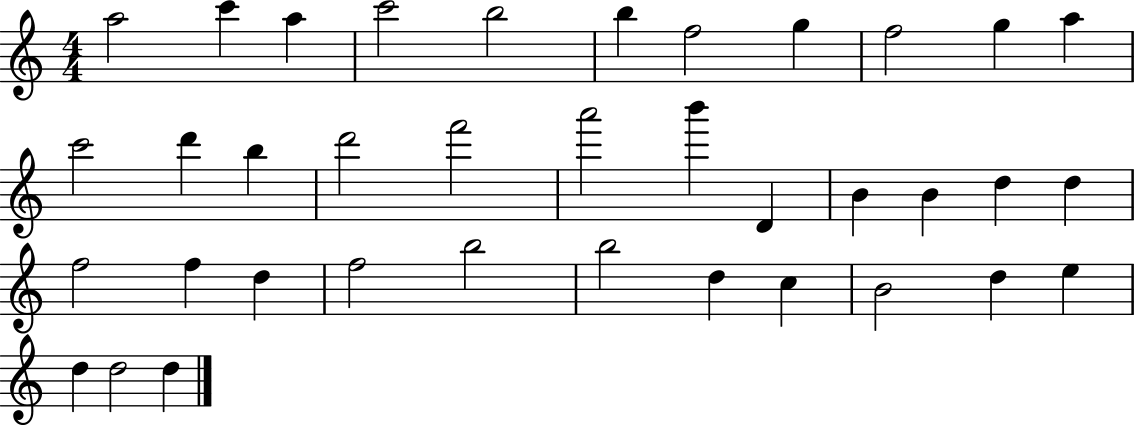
{
  \clef treble
  \numericTimeSignature
  \time 4/4
  \key c \major
  a''2 c'''4 a''4 | c'''2 b''2 | b''4 f''2 g''4 | f''2 g''4 a''4 | \break c'''2 d'''4 b''4 | d'''2 f'''2 | a'''2 b'''4 d'4 | b'4 b'4 d''4 d''4 | \break f''2 f''4 d''4 | f''2 b''2 | b''2 d''4 c''4 | b'2 d''4 e''4 | \break d''4 d''2 d''4 | \bar "|."
}